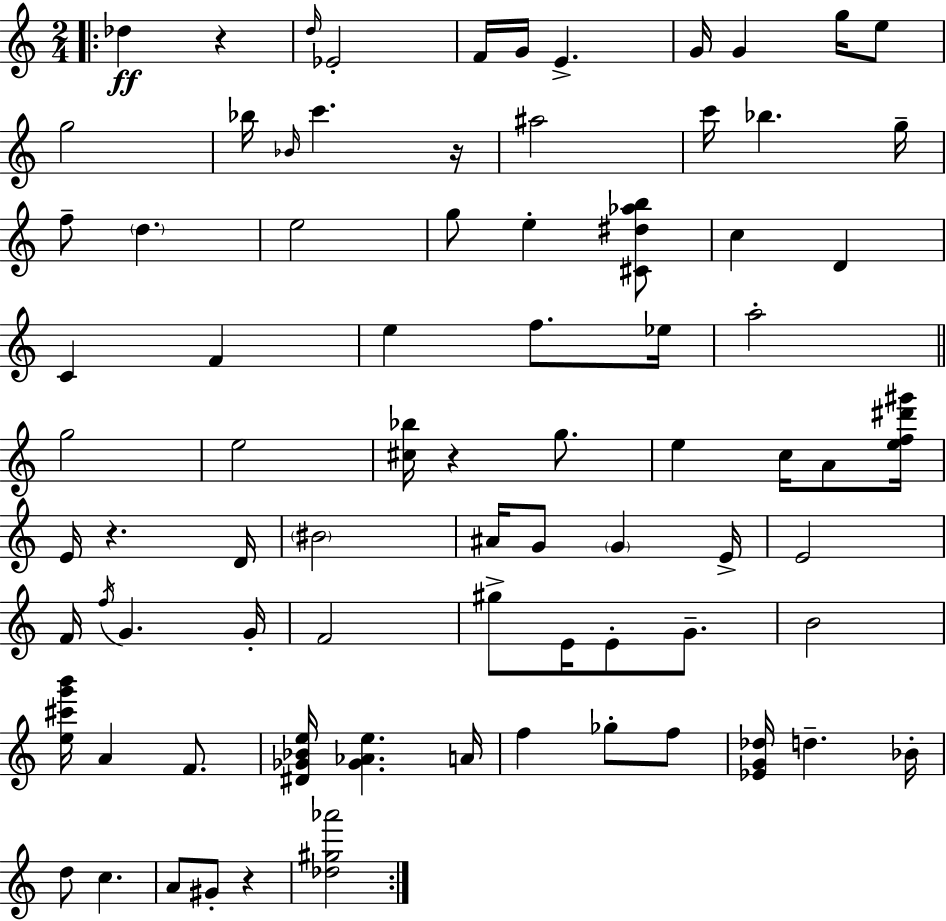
Db5/q R/q {D5/s} Eb4/h F4/s G4/s E4/q. G4/s G4/q G5/s E5/e G5/h Bb5/s {Bb4/s} C6/q. R/s A#5/h C6/s Bb5/q. G5/s F5/e D5/q. E5/h G5/e E5/q [C#4,D#5,Ab5,B5]/e C5/q D4/q C4/q F4/q E5/q F5/e. Eb5/s A5/h G5/h E5/h [C#5,Bb5]/s R/q G5/e. E5/q C5/s A4/e [E5,F5,D#6,G#6]/s E4/s R/q. D4/s B#4/h A#4/s G4/e G4/q E4/s E4/h F4/s {F5/s} G4/q. G4/s F4/h G#5/e E4/s E4/e G4/e. B4/h [E5,C#6,G6,B6]/s A4/q F4/e. [D#4,Gb4,Bb4,E5]/s [Gb4,Ab4,E5]/q. A4/s F5/q Gb5/e F5/e [Eb4,G4,Db5]/s D5/q. Bb4/s D5/e C5/q. A4/e G#4/e R/q [Db5,G#5,Ab6]/h